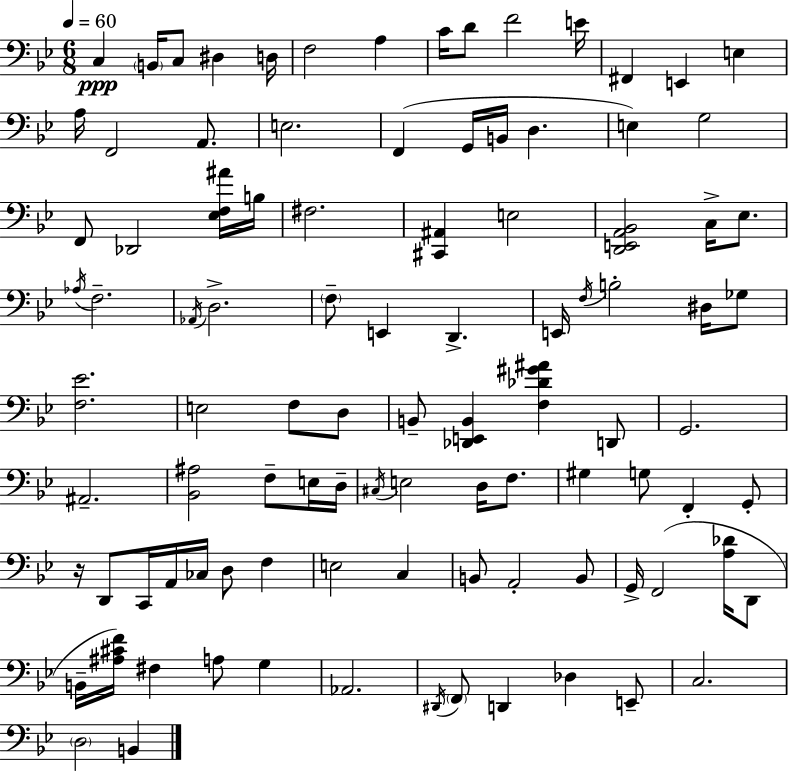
{
  \clef bass
  \numericTimeSignature
  \time 6/8
  \key bes \major
  \tempo 4 = 60
  c4\ppp \parenthesize b,16 c8 dis4 d16 | f2 a4 | c'16 d'8 f'2 e'16 | fis,4 e,4 e4 | \break a16 f,2 a,8. | e2. | f,4( g,16 b,16 d4. | e4) g2 | \break f,8 des,2 <ees f ais'>16 b16 | fis2. | <cis, ais,>4 e2 | <d, e, a, bes,>2 c16-> ees8. | \break \acciaccatura { aes16 } f2.-- | \acciaccatura { aes,16 } d2.-> | \parenthesize f8-- e,4 d,4.-> | e,16 \acciaccatura { f16 } b2-. dis16 ges8 | \break <f ees'>2. | e2 f8 d8 | b,8-- <des, e, b,>4 <f des' gis' ais'>4 d,8 | g,2. | \break ais,2.-- | <bes, ais>2 f8-- e16 d16-- | \acciaccatura { cis16 } e2 d16 f8. | gis4 g8 f,4-. g,8-. | \break r16 d,8 c,16 a,16 ces16 d8 f4 | e2 c4 | b,8 a,2-. b,8 | g,16-> f,2( <a des'>16 d,8 | \break b,16-- <ais cis' f'>16) fis4 a8 g4 | aes,2. | \acciaccatura { dis,16 } \parenthesize f,8 d,4 des4 e,8-- | c2. | \break \parenthesize d2 b,4 | \bar "|."
}